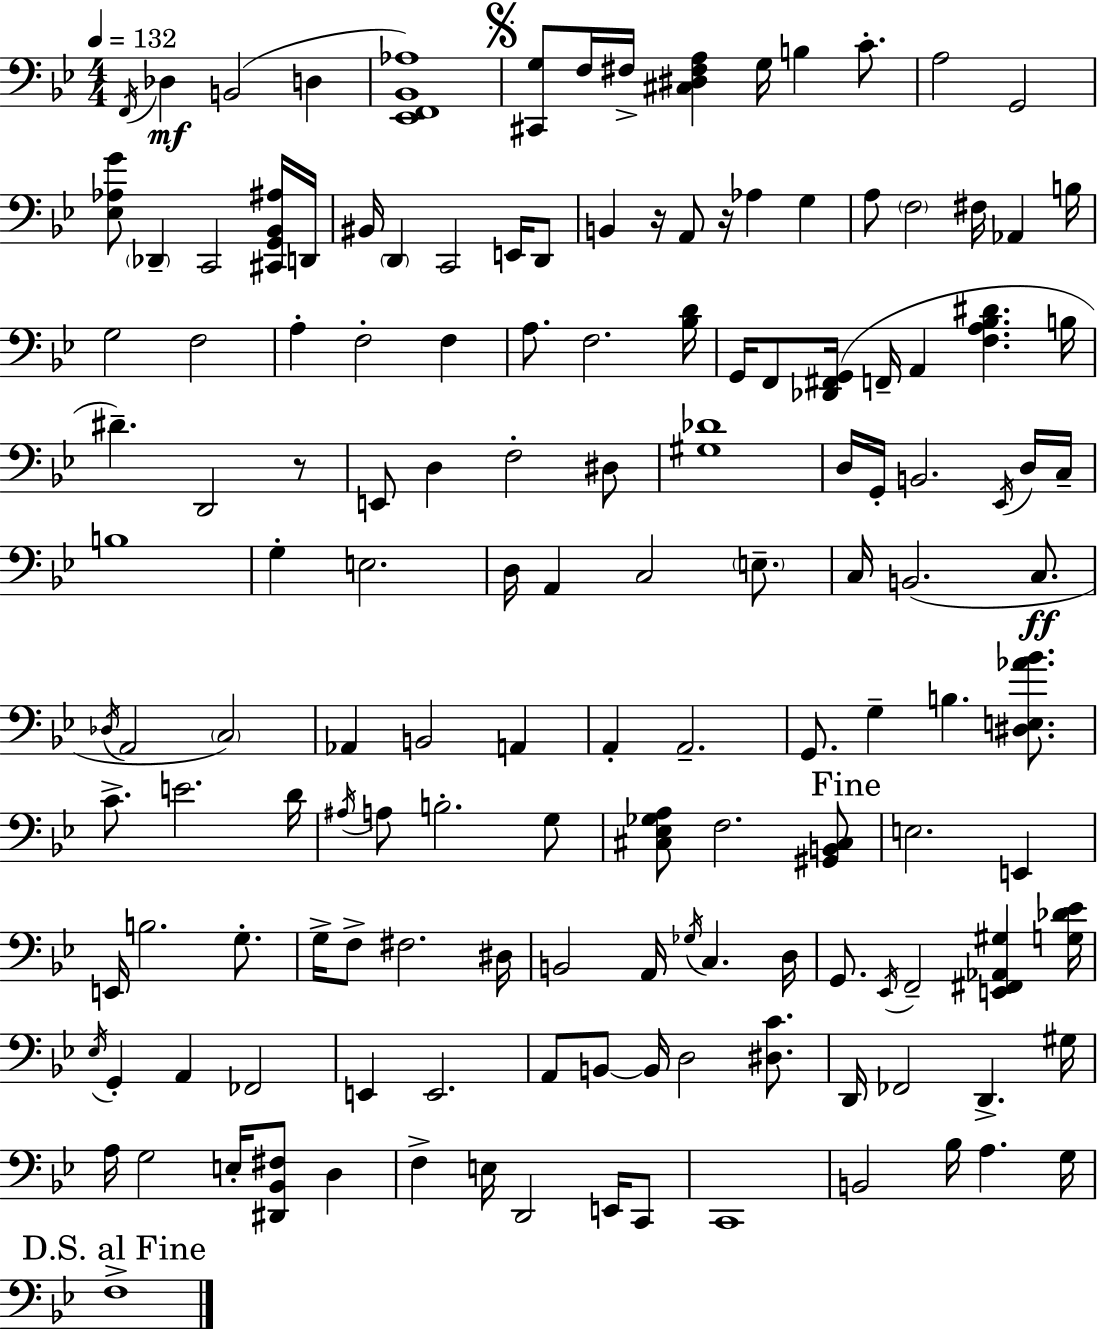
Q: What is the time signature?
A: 4/4